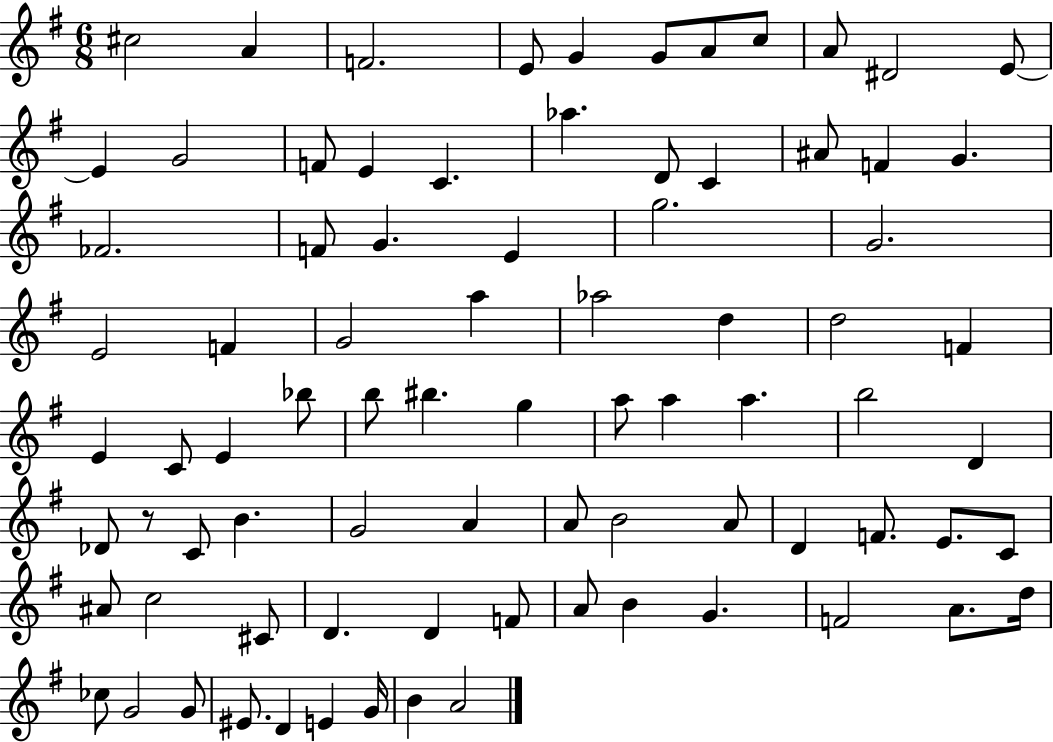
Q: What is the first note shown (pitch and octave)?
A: C#5